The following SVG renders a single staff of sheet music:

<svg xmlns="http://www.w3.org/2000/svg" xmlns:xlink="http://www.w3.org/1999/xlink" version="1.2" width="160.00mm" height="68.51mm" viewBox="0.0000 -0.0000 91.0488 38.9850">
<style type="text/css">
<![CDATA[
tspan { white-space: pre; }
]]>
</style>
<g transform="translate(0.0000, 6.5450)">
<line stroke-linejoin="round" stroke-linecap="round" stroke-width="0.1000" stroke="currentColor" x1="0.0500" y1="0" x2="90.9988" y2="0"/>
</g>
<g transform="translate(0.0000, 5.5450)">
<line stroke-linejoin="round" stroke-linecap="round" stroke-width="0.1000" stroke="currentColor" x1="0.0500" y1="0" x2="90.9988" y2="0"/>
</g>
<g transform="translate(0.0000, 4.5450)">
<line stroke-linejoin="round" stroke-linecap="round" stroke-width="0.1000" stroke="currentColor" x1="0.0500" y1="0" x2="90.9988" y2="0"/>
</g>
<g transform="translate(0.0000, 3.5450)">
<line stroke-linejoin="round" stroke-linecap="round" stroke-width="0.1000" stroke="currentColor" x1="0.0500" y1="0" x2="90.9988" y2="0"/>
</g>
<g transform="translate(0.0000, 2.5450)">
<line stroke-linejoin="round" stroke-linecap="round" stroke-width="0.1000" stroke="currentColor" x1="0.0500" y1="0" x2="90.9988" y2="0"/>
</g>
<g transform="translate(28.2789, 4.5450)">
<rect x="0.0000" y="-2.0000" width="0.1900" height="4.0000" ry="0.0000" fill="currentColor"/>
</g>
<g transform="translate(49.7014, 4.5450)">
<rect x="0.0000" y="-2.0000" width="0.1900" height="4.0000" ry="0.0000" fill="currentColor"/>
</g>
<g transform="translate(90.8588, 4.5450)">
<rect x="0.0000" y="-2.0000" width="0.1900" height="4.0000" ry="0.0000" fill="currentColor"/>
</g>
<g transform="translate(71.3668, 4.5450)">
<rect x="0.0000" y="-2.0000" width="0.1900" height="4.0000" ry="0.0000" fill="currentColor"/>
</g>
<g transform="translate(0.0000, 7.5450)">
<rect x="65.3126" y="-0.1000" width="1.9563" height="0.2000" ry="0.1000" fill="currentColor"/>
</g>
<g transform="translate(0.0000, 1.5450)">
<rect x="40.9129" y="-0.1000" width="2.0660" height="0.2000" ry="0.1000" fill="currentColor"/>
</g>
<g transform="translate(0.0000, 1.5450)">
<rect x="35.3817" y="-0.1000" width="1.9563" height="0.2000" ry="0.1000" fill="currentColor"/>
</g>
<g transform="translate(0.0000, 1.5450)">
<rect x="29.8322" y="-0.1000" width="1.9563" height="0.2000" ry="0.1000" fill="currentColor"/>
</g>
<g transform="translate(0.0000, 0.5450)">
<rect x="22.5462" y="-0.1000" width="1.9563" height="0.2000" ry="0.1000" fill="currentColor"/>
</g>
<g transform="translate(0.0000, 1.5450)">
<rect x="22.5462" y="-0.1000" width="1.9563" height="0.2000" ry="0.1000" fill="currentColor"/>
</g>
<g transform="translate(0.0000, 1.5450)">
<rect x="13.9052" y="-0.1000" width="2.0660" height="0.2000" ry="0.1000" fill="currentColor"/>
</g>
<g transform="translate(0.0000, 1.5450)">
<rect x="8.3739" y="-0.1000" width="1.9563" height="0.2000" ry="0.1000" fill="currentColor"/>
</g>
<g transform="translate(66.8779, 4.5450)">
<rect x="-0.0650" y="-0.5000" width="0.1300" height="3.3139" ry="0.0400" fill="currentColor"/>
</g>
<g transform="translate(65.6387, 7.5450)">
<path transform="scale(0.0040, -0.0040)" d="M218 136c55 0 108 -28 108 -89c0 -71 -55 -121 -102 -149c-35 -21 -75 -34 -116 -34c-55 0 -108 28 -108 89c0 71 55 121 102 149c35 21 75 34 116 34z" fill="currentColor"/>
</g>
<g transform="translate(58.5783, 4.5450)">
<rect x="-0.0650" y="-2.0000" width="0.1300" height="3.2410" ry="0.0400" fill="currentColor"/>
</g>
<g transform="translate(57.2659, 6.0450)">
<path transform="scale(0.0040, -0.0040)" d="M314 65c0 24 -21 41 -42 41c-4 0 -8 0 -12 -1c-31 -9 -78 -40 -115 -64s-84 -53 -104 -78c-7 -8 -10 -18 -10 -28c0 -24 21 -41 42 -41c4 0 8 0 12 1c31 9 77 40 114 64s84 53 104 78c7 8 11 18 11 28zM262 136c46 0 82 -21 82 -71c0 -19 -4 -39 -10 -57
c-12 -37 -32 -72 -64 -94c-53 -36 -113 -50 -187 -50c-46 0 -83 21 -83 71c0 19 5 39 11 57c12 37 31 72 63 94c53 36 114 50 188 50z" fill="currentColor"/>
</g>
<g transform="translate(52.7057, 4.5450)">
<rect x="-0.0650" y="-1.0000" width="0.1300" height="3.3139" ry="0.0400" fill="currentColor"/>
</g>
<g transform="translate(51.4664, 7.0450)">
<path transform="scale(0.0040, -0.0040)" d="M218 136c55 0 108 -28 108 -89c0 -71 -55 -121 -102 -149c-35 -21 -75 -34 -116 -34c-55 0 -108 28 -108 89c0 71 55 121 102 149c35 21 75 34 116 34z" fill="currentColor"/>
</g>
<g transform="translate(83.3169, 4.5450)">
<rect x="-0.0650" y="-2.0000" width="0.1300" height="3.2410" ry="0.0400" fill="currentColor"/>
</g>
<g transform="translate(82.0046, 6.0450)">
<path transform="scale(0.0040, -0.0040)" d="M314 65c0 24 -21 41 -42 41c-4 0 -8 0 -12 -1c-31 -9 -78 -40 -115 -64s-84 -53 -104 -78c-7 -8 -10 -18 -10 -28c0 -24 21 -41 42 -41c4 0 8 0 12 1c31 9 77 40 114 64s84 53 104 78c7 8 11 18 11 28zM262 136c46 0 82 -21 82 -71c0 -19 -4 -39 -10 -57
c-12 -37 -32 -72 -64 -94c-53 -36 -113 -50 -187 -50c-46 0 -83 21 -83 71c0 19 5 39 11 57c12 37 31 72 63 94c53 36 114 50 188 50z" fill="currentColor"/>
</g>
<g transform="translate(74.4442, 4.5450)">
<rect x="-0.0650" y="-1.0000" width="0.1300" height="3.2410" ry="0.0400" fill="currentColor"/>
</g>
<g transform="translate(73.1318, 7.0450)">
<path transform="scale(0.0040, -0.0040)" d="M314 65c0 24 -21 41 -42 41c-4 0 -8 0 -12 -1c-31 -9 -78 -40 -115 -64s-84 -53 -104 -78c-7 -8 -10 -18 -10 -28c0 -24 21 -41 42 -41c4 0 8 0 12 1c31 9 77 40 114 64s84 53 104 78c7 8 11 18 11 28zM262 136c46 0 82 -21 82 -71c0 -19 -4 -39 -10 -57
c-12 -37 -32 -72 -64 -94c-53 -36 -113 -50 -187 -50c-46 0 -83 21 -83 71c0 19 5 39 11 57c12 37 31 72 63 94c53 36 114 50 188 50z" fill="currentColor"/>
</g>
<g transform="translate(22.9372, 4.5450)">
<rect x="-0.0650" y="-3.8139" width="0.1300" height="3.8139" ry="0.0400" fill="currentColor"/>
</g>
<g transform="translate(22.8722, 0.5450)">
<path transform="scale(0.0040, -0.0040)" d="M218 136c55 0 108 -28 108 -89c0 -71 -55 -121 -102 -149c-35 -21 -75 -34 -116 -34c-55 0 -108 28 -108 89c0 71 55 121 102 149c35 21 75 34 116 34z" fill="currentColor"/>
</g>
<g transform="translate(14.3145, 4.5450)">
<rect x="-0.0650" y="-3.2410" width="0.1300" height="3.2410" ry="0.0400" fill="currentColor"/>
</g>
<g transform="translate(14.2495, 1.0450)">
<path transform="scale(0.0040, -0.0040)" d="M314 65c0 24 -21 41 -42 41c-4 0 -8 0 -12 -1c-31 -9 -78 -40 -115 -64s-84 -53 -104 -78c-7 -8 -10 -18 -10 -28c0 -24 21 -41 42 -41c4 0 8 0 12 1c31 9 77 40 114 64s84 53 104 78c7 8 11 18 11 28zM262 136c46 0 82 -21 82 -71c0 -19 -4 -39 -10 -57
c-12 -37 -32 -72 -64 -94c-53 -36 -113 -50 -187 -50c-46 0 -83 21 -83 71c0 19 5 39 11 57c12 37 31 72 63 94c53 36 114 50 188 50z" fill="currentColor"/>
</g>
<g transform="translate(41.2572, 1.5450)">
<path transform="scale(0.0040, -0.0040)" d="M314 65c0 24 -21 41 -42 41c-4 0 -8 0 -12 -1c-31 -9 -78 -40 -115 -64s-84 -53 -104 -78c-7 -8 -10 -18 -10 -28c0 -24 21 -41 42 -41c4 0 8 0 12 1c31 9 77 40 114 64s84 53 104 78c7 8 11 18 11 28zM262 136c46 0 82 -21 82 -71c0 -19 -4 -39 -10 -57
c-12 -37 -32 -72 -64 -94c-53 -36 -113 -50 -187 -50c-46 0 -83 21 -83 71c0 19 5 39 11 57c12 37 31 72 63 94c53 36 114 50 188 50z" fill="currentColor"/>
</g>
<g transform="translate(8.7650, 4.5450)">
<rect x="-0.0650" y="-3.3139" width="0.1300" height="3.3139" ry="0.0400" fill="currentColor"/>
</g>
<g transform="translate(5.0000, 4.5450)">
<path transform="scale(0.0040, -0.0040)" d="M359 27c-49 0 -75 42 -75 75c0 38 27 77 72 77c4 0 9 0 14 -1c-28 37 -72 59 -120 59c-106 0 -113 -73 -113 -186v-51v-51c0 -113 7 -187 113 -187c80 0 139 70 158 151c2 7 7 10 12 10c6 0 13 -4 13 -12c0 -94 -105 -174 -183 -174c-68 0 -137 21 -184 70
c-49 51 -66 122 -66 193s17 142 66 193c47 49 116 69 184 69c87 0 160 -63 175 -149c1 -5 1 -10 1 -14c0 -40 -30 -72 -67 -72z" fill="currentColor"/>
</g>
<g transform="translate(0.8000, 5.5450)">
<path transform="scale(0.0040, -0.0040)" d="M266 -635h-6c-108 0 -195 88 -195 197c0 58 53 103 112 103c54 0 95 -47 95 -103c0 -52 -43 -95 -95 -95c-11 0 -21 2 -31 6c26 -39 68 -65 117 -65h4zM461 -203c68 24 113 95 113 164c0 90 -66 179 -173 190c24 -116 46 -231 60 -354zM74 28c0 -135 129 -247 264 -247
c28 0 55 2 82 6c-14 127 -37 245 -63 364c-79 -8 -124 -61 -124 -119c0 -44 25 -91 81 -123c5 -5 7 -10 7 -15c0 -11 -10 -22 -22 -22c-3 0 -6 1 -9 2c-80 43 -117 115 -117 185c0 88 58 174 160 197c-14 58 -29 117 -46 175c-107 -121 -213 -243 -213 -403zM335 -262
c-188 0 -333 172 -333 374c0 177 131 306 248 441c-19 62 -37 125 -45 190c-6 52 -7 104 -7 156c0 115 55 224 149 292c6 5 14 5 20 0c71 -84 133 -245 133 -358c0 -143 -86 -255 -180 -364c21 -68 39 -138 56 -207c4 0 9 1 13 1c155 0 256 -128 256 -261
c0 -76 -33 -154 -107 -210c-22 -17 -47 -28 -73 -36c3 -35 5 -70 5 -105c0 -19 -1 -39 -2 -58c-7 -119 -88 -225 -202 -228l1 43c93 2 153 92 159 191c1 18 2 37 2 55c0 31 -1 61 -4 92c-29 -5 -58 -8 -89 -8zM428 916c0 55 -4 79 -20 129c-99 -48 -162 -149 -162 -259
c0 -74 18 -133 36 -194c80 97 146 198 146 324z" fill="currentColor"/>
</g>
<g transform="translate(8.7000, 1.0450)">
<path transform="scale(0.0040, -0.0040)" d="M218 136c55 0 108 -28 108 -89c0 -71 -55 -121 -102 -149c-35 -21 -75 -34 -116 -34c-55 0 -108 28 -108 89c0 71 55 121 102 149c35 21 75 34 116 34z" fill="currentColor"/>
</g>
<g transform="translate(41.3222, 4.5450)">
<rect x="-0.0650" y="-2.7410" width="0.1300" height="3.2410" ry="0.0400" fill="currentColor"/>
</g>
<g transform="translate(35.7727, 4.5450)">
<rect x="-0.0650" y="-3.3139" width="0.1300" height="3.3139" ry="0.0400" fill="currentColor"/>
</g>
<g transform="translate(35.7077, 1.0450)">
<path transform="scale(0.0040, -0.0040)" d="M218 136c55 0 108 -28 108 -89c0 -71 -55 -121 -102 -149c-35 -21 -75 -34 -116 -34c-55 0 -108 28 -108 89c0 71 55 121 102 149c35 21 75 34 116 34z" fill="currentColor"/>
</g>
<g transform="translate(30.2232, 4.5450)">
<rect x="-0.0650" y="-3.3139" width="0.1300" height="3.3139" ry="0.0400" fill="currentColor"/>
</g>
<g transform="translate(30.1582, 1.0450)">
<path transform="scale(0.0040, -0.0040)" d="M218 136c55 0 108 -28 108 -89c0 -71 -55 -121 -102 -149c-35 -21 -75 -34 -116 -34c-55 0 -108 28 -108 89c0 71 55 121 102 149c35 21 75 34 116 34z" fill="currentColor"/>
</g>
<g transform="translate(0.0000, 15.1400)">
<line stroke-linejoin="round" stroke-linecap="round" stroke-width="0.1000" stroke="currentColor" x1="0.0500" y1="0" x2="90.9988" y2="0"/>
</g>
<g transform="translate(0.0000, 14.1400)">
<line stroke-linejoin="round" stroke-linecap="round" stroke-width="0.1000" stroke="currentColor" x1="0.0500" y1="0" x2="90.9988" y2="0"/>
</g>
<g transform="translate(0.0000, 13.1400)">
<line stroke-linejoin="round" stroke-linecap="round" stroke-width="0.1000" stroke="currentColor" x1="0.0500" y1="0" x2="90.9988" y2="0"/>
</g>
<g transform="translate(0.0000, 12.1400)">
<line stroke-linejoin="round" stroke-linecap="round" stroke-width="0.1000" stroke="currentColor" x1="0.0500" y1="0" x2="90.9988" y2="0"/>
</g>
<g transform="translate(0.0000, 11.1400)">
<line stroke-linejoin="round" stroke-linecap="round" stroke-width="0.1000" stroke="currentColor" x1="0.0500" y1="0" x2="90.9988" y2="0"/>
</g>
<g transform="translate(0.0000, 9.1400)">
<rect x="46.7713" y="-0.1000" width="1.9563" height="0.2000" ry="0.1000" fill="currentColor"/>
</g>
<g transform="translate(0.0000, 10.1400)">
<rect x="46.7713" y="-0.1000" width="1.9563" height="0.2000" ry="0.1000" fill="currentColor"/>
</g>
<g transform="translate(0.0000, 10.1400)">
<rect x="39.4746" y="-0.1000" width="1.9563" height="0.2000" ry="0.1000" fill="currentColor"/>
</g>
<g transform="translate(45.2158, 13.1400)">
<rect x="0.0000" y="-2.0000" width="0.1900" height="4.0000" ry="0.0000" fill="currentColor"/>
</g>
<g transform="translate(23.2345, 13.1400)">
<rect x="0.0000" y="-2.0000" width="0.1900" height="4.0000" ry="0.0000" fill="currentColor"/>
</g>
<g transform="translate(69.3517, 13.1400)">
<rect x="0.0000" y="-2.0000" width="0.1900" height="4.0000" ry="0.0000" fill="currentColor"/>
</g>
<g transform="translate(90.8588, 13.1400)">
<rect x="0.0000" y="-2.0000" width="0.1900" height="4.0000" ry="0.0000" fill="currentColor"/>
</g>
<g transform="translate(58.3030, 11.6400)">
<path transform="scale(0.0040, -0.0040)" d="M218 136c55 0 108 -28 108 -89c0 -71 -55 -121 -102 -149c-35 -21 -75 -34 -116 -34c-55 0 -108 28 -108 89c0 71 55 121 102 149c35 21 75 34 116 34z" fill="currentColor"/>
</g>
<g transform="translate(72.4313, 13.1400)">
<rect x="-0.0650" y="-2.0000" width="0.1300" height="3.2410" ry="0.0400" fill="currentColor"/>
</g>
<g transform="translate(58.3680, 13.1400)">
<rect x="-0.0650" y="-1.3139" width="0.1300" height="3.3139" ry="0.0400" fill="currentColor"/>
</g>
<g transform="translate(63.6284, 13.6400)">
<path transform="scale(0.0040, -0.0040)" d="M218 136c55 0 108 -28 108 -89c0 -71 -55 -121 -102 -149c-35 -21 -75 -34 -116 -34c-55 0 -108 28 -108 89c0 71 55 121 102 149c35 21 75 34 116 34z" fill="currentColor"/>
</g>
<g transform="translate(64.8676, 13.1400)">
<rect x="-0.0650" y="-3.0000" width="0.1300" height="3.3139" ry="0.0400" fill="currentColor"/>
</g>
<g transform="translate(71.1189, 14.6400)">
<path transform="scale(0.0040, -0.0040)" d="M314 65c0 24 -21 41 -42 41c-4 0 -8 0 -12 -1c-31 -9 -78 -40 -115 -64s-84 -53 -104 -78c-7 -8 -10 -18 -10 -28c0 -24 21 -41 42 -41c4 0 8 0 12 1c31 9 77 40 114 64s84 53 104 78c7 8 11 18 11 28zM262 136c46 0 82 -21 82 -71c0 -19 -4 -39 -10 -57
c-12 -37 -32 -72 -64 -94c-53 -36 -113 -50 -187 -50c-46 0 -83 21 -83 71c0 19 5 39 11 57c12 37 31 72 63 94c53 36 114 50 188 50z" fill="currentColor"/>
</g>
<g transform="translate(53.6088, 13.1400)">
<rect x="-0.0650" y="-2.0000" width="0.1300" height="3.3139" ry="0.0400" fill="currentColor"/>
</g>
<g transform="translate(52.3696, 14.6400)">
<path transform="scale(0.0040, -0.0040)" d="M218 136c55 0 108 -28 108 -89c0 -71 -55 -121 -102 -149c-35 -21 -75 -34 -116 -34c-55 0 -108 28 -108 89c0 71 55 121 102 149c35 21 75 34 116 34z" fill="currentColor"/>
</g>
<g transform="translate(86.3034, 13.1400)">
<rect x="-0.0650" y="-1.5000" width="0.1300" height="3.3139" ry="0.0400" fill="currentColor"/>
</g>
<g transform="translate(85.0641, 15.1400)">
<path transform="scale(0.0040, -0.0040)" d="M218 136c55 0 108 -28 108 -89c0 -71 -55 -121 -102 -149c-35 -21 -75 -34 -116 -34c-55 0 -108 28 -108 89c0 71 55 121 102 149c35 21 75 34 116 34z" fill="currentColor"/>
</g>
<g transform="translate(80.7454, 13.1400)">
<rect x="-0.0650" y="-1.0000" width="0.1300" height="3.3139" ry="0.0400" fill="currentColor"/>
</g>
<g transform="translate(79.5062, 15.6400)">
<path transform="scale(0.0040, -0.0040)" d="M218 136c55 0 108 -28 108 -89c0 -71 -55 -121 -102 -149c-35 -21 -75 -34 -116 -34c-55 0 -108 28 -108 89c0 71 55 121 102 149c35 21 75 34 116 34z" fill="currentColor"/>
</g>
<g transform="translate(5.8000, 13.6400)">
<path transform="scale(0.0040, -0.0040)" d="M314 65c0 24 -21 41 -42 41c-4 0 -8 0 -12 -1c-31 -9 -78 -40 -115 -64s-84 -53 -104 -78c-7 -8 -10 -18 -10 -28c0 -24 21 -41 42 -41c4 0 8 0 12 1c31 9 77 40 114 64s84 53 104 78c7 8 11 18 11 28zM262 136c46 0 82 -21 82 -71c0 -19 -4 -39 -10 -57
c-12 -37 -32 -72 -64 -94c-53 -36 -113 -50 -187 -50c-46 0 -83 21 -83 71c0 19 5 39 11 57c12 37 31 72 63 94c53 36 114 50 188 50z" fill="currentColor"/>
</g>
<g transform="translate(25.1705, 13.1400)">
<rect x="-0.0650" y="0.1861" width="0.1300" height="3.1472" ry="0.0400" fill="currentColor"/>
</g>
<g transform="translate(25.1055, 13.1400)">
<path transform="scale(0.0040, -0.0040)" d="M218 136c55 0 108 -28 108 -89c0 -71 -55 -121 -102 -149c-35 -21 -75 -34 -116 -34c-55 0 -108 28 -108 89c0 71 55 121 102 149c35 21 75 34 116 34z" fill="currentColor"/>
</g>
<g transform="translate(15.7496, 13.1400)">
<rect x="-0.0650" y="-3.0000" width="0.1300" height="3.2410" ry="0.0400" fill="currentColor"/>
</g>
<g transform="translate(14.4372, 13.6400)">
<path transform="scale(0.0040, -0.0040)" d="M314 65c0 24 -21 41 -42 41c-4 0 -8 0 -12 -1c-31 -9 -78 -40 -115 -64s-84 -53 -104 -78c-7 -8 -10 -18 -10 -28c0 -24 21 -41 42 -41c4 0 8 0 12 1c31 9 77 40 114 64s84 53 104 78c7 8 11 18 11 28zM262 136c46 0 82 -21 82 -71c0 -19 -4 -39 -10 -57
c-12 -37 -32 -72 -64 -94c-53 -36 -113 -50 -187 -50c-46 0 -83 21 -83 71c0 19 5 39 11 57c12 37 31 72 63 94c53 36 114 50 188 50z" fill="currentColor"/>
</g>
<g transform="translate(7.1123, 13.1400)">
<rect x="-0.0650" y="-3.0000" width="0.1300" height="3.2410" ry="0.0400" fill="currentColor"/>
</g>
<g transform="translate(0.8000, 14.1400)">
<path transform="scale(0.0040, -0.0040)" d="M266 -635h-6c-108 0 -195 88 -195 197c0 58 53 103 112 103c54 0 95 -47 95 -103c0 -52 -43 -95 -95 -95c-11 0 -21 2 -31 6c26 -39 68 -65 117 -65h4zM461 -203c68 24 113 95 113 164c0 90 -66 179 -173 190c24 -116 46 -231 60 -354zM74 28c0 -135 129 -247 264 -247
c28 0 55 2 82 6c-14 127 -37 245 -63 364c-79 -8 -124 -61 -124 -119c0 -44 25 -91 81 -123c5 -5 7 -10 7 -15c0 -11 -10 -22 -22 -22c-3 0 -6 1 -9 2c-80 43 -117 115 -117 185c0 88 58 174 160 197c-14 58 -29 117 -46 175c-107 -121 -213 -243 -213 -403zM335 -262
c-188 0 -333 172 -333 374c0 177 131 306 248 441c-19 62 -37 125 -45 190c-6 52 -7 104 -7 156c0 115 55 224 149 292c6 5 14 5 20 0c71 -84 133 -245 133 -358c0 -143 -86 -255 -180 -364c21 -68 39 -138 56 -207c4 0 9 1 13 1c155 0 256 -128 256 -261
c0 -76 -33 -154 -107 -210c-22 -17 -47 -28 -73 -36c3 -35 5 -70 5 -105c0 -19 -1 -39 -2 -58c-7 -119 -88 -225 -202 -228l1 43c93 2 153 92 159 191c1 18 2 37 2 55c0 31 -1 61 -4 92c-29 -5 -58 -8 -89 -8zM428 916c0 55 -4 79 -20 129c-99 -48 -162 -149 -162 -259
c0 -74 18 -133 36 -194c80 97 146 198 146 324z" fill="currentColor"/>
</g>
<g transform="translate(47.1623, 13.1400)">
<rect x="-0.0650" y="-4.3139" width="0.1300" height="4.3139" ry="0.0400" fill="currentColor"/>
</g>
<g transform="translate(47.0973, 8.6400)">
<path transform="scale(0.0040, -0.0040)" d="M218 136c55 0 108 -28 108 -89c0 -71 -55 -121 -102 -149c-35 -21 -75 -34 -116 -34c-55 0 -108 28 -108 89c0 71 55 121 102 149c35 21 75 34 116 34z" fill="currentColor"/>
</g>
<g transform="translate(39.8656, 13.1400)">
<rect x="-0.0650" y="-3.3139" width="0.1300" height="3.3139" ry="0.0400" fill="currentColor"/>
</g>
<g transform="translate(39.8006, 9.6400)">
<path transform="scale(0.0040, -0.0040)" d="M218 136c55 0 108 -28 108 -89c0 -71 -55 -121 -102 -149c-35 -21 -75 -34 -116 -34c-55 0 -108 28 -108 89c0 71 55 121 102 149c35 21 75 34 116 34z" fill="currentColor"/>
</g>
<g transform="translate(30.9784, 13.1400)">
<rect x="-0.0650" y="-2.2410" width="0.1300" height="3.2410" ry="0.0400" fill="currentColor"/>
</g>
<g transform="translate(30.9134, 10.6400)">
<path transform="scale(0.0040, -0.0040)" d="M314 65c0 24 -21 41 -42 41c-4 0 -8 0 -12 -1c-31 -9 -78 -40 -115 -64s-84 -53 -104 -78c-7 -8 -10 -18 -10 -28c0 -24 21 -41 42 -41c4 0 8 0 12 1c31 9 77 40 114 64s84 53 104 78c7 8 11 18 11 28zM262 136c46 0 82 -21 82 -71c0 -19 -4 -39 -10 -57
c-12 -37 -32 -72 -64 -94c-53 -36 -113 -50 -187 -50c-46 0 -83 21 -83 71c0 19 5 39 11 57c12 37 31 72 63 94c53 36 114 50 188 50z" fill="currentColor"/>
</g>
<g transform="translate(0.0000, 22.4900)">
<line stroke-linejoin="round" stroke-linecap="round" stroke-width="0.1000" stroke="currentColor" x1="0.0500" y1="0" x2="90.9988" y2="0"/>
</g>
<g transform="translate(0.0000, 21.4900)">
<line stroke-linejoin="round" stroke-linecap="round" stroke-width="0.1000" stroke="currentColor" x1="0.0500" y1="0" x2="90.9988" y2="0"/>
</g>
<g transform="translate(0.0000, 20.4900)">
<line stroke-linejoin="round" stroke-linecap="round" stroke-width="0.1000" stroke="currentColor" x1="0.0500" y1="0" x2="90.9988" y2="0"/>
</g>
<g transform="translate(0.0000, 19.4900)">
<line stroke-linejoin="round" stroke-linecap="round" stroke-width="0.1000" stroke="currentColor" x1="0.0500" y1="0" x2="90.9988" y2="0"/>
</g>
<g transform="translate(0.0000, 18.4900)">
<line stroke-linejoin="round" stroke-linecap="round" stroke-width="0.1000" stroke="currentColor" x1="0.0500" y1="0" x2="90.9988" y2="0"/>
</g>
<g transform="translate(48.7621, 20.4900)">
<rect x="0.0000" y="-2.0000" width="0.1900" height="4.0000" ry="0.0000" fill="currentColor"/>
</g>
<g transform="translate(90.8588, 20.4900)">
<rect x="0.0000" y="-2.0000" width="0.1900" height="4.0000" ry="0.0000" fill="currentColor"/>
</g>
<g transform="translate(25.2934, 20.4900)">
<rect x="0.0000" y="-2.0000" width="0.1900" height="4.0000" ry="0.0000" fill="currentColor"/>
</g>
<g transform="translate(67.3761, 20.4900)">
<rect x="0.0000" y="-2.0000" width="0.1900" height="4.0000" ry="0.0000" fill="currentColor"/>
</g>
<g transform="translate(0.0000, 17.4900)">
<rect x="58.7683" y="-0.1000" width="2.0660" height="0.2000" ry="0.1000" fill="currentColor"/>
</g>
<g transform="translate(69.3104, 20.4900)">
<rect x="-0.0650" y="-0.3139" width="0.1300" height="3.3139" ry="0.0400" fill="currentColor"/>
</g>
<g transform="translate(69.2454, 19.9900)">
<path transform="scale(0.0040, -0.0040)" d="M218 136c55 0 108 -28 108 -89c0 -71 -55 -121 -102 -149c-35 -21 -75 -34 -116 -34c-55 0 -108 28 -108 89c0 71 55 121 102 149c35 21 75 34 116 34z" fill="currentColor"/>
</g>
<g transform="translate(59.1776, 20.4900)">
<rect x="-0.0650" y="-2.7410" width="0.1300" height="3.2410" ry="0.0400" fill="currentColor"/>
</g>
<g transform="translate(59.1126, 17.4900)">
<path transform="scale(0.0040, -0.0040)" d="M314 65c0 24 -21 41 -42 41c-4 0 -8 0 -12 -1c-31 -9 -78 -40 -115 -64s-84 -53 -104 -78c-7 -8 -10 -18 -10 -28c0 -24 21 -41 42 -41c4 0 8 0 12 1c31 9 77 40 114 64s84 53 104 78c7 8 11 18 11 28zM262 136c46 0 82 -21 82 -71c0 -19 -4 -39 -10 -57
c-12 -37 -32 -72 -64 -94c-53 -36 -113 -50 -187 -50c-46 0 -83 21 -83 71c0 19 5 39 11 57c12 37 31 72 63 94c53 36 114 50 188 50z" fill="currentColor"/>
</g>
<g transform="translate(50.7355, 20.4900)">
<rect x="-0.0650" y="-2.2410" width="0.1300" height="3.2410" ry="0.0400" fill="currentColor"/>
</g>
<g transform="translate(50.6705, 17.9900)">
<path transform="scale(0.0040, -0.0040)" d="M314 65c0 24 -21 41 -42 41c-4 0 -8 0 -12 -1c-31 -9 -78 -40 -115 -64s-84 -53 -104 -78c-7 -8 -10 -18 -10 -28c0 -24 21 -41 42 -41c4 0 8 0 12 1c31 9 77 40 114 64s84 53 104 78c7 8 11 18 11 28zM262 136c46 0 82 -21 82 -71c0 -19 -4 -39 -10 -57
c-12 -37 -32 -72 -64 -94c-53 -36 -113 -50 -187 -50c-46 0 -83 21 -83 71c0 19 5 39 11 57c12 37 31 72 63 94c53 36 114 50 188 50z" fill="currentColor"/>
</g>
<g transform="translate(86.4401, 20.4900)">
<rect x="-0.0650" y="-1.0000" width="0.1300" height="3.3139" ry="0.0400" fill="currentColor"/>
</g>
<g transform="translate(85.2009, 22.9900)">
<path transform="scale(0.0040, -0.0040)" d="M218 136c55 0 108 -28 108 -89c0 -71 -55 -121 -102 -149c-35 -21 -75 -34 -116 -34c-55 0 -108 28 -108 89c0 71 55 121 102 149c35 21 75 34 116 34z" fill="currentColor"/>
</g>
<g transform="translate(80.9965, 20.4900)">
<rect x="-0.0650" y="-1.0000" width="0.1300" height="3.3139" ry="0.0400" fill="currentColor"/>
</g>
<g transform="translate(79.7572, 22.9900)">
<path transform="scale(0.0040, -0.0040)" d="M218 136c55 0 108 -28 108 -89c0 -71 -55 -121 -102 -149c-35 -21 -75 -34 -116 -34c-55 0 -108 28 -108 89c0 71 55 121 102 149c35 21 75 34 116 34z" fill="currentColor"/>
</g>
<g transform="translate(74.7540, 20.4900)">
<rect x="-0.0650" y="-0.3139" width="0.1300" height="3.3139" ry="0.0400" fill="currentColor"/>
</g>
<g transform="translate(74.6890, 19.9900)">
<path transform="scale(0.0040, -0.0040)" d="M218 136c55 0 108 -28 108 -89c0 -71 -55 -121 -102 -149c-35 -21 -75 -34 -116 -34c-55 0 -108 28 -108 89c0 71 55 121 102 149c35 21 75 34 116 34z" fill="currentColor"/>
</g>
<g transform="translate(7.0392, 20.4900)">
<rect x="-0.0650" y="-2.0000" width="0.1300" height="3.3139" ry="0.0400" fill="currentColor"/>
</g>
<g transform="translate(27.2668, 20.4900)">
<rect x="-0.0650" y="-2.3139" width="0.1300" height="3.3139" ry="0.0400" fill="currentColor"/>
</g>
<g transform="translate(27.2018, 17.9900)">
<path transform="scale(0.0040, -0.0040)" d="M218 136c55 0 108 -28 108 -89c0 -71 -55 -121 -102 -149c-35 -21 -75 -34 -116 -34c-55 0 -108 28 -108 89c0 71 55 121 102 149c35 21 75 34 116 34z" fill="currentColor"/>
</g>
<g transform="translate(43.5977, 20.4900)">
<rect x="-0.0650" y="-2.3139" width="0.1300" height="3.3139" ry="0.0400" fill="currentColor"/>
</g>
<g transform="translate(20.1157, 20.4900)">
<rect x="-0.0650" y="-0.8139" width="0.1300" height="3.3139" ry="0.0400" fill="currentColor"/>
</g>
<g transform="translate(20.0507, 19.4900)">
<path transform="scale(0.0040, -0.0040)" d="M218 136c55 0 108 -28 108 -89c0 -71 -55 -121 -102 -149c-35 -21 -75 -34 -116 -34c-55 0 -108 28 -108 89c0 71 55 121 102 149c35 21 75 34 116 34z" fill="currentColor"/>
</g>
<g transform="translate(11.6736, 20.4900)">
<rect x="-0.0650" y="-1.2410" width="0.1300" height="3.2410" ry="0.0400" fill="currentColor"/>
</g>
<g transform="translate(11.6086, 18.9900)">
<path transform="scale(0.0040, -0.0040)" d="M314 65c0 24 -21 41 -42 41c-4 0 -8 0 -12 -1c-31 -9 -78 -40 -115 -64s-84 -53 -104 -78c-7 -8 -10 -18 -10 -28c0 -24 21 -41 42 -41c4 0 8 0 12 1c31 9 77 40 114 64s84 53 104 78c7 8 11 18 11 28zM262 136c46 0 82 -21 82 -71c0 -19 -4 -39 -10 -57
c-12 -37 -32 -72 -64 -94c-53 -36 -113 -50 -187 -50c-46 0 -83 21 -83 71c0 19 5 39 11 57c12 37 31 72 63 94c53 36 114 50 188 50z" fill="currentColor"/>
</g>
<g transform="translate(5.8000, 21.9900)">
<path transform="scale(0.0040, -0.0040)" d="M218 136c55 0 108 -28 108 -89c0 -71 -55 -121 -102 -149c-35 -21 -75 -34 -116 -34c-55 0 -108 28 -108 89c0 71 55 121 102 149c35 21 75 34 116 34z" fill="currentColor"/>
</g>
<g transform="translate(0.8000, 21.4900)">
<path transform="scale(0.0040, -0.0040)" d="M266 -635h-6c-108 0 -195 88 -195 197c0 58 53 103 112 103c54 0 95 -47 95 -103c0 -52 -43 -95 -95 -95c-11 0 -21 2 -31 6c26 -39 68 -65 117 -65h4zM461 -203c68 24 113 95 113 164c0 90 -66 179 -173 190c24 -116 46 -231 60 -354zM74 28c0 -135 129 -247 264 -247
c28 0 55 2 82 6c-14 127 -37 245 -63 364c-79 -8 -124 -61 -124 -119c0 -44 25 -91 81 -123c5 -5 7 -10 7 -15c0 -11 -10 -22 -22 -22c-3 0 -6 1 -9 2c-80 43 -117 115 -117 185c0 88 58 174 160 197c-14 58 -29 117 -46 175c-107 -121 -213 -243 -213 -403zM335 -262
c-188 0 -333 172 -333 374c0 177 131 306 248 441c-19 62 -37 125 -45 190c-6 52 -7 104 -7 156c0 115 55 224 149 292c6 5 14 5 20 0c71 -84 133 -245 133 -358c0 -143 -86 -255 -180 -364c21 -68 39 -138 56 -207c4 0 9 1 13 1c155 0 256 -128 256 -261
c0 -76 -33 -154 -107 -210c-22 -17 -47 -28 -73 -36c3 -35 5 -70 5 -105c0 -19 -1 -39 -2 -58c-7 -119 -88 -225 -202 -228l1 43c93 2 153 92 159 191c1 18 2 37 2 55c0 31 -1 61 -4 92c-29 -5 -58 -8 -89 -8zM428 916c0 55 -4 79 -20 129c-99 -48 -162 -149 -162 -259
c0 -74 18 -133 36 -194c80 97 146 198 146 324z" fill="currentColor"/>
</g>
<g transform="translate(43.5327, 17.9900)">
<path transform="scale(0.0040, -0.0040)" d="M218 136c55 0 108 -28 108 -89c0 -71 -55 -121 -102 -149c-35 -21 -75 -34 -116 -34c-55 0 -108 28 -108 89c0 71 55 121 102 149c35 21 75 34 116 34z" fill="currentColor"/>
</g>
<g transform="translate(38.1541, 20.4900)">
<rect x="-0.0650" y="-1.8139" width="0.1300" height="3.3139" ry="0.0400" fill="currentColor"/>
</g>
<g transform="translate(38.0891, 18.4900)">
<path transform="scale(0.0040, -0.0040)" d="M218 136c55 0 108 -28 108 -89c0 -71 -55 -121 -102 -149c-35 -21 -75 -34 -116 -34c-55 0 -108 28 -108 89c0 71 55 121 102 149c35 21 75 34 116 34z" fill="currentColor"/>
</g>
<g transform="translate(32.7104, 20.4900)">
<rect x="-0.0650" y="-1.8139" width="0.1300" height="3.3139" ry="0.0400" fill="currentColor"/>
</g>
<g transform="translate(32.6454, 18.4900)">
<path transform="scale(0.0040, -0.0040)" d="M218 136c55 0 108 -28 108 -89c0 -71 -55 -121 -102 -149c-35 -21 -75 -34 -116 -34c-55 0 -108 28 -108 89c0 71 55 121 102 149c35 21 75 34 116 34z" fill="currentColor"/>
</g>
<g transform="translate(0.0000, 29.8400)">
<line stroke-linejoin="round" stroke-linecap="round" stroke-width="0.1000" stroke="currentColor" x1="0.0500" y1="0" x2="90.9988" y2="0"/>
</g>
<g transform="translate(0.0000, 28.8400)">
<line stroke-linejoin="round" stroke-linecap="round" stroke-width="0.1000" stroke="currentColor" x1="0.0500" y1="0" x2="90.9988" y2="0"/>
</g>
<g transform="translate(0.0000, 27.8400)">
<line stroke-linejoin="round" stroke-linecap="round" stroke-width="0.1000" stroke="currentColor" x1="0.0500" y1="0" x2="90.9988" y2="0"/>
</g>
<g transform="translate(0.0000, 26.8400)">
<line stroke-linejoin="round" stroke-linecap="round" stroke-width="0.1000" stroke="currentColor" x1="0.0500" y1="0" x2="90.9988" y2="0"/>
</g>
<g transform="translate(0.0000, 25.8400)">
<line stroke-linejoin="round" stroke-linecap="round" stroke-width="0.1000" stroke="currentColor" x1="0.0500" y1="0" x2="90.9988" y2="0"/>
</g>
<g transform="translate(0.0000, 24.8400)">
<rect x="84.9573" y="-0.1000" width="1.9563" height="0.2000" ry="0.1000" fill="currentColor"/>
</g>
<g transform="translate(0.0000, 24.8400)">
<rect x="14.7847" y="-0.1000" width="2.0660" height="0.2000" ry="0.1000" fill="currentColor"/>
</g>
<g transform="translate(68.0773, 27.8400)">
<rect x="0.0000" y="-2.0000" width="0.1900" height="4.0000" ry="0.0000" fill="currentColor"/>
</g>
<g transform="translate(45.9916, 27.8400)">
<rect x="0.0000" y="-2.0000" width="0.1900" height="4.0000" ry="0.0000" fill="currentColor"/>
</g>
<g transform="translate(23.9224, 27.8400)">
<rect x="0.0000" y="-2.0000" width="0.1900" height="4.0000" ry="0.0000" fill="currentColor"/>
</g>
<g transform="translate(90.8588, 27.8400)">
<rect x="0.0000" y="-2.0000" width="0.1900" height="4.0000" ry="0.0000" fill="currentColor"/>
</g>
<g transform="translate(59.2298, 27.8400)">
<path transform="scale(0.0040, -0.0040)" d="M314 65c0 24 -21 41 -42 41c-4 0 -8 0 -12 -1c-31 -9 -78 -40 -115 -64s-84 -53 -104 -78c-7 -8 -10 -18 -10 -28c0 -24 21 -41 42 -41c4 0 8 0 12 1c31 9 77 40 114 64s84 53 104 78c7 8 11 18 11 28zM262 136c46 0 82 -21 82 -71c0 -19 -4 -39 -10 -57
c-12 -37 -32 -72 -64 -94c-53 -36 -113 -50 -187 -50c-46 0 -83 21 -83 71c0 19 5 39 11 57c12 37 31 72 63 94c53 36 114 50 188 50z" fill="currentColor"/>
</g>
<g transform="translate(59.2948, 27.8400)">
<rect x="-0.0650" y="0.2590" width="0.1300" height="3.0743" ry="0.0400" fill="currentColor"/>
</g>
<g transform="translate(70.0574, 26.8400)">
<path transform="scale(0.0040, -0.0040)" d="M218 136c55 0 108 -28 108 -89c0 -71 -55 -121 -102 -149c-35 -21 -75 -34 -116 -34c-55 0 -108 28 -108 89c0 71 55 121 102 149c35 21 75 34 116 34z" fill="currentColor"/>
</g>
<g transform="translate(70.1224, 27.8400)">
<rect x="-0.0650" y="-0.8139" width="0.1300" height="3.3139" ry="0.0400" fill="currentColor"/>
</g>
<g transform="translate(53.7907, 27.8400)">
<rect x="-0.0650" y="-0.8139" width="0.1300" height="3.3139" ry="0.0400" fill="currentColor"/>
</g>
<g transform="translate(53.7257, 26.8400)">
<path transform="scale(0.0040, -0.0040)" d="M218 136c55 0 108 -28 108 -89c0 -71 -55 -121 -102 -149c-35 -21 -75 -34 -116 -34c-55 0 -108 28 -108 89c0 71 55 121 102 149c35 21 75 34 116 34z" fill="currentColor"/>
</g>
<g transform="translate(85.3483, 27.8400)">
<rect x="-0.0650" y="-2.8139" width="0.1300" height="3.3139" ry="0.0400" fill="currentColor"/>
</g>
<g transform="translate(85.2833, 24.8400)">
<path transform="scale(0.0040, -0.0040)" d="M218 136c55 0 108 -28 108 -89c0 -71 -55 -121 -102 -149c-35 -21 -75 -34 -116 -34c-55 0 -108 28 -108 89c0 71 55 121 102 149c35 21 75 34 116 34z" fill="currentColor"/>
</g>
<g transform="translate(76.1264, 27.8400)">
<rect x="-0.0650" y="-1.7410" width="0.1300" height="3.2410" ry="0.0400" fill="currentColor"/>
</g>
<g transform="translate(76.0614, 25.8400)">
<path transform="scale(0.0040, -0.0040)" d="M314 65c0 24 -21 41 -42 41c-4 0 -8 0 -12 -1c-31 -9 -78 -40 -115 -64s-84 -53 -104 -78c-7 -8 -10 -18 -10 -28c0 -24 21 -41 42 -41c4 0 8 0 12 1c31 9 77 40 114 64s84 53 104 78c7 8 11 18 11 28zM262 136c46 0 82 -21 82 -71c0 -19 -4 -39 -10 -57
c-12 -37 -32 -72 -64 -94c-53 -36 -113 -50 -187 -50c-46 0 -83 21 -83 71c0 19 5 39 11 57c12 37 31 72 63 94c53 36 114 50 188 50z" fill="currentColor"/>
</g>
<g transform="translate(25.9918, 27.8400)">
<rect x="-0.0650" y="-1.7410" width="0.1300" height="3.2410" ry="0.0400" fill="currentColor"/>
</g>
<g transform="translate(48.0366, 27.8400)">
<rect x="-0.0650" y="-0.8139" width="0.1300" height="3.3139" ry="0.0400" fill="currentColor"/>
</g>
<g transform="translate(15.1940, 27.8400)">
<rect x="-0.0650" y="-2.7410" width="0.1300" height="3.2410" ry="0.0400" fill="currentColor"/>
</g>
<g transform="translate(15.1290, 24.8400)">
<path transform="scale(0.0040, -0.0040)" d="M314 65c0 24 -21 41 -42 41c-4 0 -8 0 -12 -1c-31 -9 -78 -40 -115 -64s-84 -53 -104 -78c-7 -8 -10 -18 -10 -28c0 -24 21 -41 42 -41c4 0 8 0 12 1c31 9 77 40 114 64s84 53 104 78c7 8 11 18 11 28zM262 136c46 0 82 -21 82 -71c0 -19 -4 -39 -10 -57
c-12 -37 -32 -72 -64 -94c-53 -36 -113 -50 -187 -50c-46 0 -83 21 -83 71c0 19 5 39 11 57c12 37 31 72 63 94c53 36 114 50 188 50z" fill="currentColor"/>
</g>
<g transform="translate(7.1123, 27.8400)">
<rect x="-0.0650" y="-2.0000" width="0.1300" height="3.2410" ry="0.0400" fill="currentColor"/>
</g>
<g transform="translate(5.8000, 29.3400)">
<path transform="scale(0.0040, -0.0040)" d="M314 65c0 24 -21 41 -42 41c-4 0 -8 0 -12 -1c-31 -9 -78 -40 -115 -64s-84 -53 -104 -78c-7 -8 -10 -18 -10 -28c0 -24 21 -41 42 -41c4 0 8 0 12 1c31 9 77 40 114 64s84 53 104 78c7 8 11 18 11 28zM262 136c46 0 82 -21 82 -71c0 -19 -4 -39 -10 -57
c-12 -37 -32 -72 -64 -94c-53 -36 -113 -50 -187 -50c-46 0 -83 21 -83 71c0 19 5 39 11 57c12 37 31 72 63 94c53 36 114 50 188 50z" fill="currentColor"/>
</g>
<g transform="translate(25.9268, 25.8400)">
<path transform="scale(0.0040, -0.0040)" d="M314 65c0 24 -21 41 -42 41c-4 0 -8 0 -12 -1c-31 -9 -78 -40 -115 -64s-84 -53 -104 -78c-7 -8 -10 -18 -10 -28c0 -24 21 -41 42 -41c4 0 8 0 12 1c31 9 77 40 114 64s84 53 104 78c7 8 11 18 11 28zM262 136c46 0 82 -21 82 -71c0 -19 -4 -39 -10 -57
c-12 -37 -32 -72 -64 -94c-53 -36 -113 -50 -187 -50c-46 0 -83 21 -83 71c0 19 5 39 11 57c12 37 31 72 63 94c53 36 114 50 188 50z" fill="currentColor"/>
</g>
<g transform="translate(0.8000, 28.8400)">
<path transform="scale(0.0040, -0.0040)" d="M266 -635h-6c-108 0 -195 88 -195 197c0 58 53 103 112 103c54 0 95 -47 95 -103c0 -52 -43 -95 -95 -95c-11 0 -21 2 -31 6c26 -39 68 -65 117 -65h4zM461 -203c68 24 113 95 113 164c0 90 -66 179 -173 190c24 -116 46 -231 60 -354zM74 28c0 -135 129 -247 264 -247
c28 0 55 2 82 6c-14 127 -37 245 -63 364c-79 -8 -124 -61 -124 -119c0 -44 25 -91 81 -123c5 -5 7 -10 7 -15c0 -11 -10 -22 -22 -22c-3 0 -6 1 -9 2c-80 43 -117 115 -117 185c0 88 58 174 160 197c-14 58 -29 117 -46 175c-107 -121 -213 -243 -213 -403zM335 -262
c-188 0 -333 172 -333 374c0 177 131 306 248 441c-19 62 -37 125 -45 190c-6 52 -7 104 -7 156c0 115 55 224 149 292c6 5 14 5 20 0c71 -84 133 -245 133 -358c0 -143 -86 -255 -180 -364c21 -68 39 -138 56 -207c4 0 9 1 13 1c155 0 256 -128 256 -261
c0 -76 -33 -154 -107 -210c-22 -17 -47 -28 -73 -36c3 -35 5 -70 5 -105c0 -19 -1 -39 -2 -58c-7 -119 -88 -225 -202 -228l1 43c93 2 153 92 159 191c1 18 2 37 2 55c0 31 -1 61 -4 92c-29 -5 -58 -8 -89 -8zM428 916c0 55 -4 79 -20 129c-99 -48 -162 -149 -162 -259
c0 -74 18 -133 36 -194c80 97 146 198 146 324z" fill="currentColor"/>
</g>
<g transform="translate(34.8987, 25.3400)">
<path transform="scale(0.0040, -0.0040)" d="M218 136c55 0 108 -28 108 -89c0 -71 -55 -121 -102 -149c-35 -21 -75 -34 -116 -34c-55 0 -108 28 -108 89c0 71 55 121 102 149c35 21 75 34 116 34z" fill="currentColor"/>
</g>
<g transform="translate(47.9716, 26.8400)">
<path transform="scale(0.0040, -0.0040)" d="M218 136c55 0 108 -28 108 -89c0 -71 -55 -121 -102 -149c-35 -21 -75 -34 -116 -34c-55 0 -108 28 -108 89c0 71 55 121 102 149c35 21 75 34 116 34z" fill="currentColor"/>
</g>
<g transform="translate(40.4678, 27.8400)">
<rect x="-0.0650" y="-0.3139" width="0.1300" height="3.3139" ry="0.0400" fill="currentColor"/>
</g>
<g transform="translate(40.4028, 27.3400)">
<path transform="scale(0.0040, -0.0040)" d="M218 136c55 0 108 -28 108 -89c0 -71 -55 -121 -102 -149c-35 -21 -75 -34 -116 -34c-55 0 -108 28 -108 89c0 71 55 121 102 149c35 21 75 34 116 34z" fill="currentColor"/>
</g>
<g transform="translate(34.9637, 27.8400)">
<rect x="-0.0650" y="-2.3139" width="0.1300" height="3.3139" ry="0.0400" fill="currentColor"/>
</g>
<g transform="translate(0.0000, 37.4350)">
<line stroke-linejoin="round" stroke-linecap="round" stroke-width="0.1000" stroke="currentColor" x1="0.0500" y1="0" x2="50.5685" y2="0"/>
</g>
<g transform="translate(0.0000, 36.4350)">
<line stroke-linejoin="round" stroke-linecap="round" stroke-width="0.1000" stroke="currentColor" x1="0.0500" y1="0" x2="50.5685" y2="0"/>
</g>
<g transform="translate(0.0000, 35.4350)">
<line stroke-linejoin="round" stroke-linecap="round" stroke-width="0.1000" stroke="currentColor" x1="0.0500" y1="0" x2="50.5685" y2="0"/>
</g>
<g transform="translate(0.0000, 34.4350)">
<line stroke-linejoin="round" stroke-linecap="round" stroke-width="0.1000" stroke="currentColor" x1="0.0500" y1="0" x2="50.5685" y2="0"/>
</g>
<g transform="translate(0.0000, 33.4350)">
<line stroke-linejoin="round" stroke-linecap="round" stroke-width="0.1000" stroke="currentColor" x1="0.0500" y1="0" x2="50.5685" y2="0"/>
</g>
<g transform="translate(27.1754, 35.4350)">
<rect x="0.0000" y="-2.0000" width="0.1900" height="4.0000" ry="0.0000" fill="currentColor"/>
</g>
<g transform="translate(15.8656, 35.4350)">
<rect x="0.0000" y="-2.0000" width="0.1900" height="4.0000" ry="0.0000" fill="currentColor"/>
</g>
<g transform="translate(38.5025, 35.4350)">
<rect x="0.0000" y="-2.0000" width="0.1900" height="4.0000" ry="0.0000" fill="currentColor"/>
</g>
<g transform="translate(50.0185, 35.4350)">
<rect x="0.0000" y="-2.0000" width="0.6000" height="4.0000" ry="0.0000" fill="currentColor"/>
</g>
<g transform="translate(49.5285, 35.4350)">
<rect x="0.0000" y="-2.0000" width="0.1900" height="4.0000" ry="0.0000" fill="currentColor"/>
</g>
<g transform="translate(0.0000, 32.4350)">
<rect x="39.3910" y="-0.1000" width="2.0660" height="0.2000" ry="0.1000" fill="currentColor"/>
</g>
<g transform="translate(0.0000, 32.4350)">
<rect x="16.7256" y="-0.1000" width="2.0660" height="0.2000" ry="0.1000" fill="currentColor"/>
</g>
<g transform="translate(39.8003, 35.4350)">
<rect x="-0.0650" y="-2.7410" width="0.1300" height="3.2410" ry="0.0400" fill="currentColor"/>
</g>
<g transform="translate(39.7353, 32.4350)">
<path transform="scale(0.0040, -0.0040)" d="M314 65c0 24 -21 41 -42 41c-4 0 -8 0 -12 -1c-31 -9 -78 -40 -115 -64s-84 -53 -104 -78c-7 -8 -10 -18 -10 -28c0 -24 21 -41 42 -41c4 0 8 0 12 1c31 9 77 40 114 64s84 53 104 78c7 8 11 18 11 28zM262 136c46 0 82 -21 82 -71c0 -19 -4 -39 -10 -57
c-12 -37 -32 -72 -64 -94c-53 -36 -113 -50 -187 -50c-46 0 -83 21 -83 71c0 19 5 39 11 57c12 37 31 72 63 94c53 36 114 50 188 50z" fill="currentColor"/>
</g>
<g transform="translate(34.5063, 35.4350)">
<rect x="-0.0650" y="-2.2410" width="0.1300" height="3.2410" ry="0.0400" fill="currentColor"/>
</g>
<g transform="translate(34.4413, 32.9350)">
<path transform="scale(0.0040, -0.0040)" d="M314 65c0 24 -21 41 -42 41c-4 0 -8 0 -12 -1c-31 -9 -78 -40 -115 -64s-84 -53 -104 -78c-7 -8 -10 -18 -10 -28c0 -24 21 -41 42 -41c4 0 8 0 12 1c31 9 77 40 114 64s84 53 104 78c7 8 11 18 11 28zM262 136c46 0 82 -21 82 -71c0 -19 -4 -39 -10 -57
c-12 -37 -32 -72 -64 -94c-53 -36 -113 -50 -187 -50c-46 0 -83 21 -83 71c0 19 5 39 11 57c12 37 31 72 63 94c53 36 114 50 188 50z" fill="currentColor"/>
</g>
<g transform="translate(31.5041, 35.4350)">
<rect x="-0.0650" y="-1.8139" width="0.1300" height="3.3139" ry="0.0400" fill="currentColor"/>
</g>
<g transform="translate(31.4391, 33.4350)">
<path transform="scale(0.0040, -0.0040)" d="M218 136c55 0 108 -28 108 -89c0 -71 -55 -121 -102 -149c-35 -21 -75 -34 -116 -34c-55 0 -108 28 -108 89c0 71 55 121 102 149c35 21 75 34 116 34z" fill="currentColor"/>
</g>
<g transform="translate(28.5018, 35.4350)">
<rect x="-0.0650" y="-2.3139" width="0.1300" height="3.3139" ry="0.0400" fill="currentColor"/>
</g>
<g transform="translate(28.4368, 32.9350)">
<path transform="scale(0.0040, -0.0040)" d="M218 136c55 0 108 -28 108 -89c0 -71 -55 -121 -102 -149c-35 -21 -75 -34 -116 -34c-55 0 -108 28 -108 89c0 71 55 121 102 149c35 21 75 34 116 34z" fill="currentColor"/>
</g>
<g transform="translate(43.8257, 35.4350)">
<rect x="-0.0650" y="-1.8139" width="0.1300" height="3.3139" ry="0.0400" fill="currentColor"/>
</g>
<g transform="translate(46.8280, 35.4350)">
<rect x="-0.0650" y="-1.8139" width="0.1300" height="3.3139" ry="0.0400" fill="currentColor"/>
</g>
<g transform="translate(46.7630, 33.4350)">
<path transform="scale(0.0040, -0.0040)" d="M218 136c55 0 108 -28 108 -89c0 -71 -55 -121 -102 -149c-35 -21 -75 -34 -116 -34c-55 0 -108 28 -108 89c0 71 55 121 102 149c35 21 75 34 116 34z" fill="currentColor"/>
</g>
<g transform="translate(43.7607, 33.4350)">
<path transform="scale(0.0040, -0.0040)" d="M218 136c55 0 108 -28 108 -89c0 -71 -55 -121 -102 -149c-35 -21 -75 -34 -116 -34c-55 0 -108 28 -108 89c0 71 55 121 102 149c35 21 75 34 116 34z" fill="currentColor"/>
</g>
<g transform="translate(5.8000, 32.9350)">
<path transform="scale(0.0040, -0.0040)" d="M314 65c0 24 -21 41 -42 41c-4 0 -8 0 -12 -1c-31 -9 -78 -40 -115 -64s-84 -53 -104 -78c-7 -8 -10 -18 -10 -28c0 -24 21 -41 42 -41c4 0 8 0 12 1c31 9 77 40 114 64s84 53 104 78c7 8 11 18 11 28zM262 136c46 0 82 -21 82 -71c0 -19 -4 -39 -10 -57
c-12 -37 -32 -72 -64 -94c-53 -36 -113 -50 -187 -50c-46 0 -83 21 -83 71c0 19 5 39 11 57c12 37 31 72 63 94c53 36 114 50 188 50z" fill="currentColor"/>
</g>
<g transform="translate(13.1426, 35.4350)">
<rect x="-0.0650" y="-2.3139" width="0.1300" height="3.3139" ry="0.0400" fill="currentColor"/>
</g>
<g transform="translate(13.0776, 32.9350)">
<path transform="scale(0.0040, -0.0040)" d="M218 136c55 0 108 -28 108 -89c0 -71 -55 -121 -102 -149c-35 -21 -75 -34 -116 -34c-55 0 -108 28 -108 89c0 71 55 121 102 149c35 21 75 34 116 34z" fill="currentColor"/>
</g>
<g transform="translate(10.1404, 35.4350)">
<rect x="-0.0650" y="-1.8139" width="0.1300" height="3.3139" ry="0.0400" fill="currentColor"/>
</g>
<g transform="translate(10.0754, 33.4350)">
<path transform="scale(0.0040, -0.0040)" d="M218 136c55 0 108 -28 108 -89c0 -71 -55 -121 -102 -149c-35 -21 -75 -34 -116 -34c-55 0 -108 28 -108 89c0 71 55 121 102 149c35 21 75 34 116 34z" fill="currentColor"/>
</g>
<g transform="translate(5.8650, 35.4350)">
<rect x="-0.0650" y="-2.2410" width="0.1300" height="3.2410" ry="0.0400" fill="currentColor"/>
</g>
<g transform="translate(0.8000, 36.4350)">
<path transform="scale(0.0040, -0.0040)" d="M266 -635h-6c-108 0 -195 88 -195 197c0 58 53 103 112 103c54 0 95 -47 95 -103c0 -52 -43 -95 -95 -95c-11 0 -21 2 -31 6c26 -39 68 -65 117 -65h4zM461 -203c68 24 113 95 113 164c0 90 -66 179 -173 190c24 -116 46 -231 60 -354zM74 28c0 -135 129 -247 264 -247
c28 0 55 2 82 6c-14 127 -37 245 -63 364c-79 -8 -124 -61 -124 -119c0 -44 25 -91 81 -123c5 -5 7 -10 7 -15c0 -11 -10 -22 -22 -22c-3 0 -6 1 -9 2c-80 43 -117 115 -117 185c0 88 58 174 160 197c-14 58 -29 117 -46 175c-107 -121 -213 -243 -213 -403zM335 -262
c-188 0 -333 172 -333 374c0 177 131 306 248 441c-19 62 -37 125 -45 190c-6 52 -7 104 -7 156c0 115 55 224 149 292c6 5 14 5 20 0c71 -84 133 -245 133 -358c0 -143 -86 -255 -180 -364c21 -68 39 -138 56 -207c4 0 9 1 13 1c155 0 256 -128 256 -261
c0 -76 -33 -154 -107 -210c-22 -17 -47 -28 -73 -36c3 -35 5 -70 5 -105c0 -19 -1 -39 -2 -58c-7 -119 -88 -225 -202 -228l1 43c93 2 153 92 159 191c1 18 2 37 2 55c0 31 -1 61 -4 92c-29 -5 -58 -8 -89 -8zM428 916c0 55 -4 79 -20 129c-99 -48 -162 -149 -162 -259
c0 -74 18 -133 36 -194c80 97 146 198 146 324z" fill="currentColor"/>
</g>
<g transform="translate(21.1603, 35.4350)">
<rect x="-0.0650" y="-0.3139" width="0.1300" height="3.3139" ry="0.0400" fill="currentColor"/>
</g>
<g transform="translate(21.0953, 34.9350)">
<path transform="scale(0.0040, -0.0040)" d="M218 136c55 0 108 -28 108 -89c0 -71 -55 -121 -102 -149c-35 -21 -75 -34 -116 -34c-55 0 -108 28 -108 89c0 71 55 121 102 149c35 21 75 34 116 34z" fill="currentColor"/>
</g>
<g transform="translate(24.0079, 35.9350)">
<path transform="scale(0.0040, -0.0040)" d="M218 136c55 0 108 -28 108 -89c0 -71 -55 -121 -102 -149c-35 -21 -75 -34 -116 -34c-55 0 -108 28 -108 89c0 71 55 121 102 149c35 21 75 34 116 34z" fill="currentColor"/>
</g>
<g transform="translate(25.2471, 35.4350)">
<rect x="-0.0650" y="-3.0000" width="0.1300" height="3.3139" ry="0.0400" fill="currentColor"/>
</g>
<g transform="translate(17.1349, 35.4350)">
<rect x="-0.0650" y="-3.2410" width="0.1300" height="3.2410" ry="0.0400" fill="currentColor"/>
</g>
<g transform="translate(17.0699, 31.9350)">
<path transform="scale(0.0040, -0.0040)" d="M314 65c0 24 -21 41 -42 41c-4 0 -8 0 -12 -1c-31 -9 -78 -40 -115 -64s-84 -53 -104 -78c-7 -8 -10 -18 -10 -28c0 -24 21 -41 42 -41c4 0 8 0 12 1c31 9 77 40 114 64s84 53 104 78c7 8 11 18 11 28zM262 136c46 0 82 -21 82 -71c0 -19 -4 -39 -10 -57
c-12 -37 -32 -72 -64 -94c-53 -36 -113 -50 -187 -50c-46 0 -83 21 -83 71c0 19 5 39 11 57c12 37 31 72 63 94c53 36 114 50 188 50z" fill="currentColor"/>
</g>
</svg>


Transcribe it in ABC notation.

X:1
T:
M:C
L:1/8
K:C
b2 b4 c'2 | b2 b2 a4 | D2 F4 C2 | D4 F4 |
A4 A4 | B2 g4 b2 | d'2 F2 e2 A2 | F4 D2 E2 |
F2 e4 d2 | g2 f2 f2 g2 | g4 a4 | c2 c2 D2 D2 |
F4 a4 | f4 g2 c2 | d2 d2 B4 | d2 f4 a2 |
g4 f2 g2 | b4 c2 A2 | g2 f2 g4 | a4 f2 f2 |]